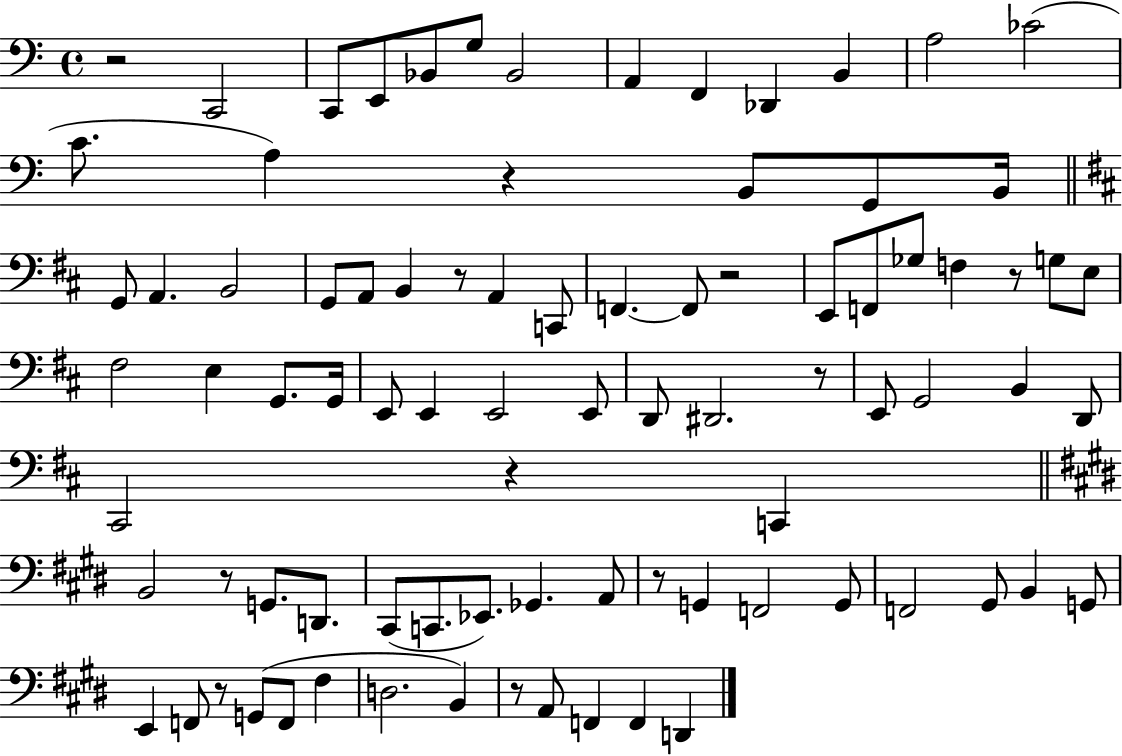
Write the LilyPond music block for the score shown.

{
  \clef bass
  \time 4/4
  \defaultTimeSignature
  \key c \major
  r2 c,2 | c,8 e,8 bes,8 g8 bes,2 | a,4 f,4 des,4 b,4 | a2 ces'2( | \break c'8. a4) r4 b,8 g,8 b,16 | \bar "||" \break \key d \major g,8 a,4. b,2 | g,8 a,8 b,4 r8 a,4 c,8 | f,4.~ f,8 r2 | e,8 f,8 ges8 f4 r8 g8 e8 | \break fis2 e4 g,8. g,16 | e,8 e,4 e,2 e,8 | d,8 dis,2. r8 | e,8 g,2 b,4 d,8 | \break cis,2 r4 c,4 | \bar "||" \break \key e \major b,2 r8 g,8. d,8. | cis,8( c,8. ees,8.) ges,4. a,8 | r8 g,4 f,2 g,8 | f,2 gis,8 b,4 g,8 | \break e,4 f,8 r8 g,8( f,8 fis4 | d2. b,4) | r8 a,8 f,4 f,4 d,4 | \bar "|."
}